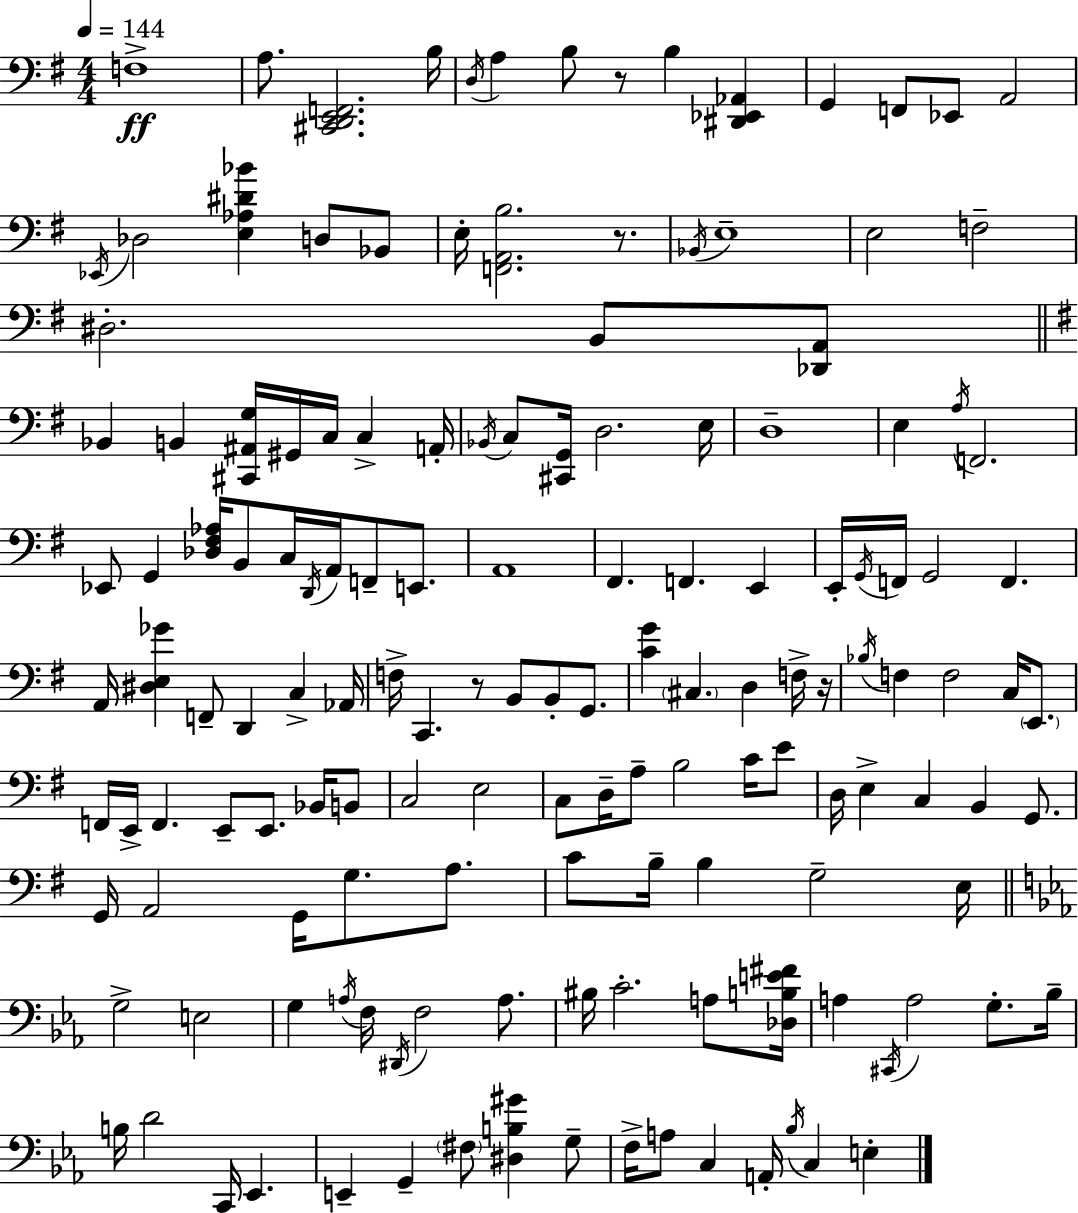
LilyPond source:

{
  \clef bass
  \numericTimeSignature
  \time 4/4
  \key e \minor
  \tempo 4 = 144
  f1->\ff | a8. <cis, d, e, f,>2. b16 | \acciaccatura { d16 } a4 b8 r8 b4 <dis, ees, aes,>4 | g,4 f,8 ees,8 a,2 | \break \acciaccatura { ees,16 } des2 <e aes dis' bes'>4 d8 bes,8 | e16-. <f, a, b>2. r8. | \acciaccatura { bes,16 } e1-- | e2 f2-- | \break dis2.-. b,8 <des, a,>8 | \bar "||" \break \key g \major bes,4 b,4 <cis, ais, g>16 gis,16 c16 c4-> a,16-. | \acciaccatura { bes,16 } c8 <cis, g,>16 d2. e16 | d1-- | e4 \acciaccatura { a16 } f,2. | \break ees,8 g,4 <des fis aes>16 b,8 c16 \acciaccatura { d,16 } a,16 f,8-- e,8. | a,1 | fis,4. f,4. e,4 | e,16-. \acciaccatura { g,16 } f,16 g,2 f,4. | \break a,16 <dis e ges'>4 f,8-- d,4 c4-> aes,16 | f16-> c,4. r8 b,8 b,8-. g,8. | <c' g'>4 \parenthesize cis4. d4 f16-> r16 | \acciaccatura { bes16 } f4 f2 c16 \parenthesize e,8. | \break f,16 e,16-> f,4. e,8-- e,8. bes,16 b,8 | c2 e2 | c8 d16-- a8-- b2 c'16 e'8 | d16 e4-> c4 b,4 g,8. | \break g,16 a,2 g,16 g8. a8. | c'8 b16-- b4 g2-- e16 | \bar "||" \break \key ees \major g2-> e2 | g4 \acciaccatura { a16 } f16 \acciaccatura { dis,16 } f2 a8. | bis16 c'2.-. a8 <des b e' fis'>16 | a4 \acciaccatura { cis,16 } a2 g8.-. bes16-- | \break b16 d'2 c,16 ees,4. | e,4-- g,4-- \parenthesize fis8 <dis b gis'>4 g8-- | f16-> a8 c4 a,16-. \acciaccatura { bes16 } c4 e4-. | \bar "|."
}